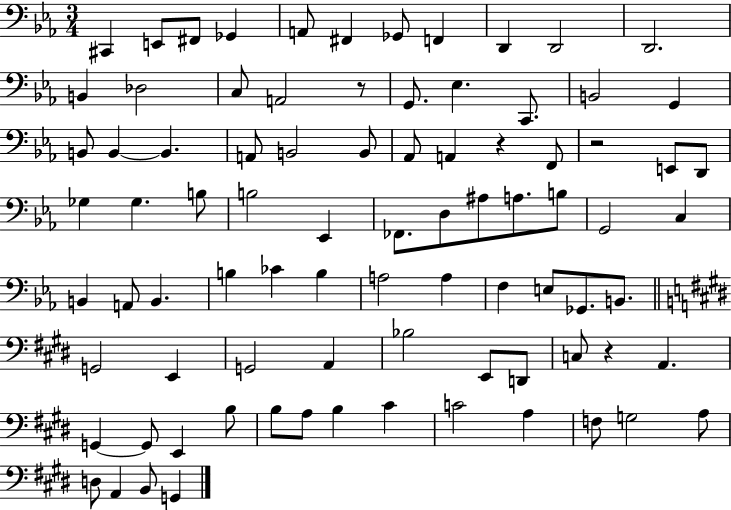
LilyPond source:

{
  \clef bass
  \numericTimeSignature
  \time 3/4
  \key ees \major
  cis,4 e,8 fis,8 ges,4 | a,8 fis,4 ges,8 f,4 | d,4 d,2 | d,2. | \break b,4 des2 | c8 a,2 r8 | g,8. ees4. c,8. | b,2 g,4 | \break b,8 b,4~ b,4. | a,8 b,2 b,8 | aes,8 a,4 r4 f,8 | r2 e,8 d,8 | \break ges4 ges4. b8 | b2 ees,4 | fes,8. d8 ais8 a8. b8 | g,2 c4 | \break b,4 a,8 b,4. | b4 ces'4 b4 | a2 a4 | f4 e8 ges,8. b,8. | \break \bar "||" \break \key e \major g,2 e,4 | g,2 a,4 | bes2 e,8 d,8 | c8 r4 a,4. | \break g,4~ g,8 e,4 b8 | b8 a8 b4 cis'4 | c'2 a4 | f8 g2 a8 | \break d8 a,4 b,8 g,4 | \bar "|."
}